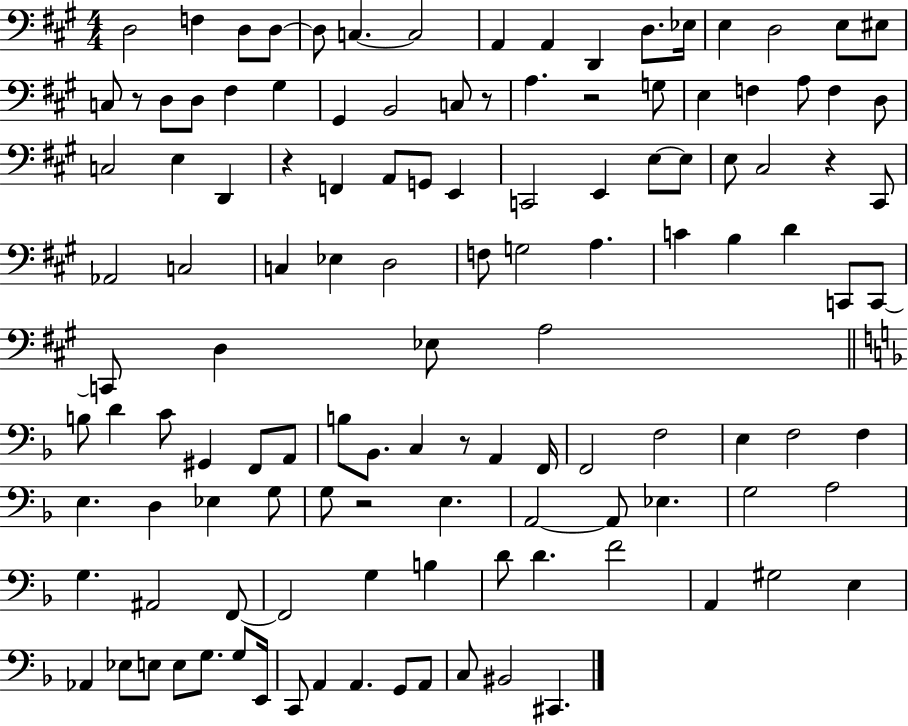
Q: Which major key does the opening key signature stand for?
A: A major